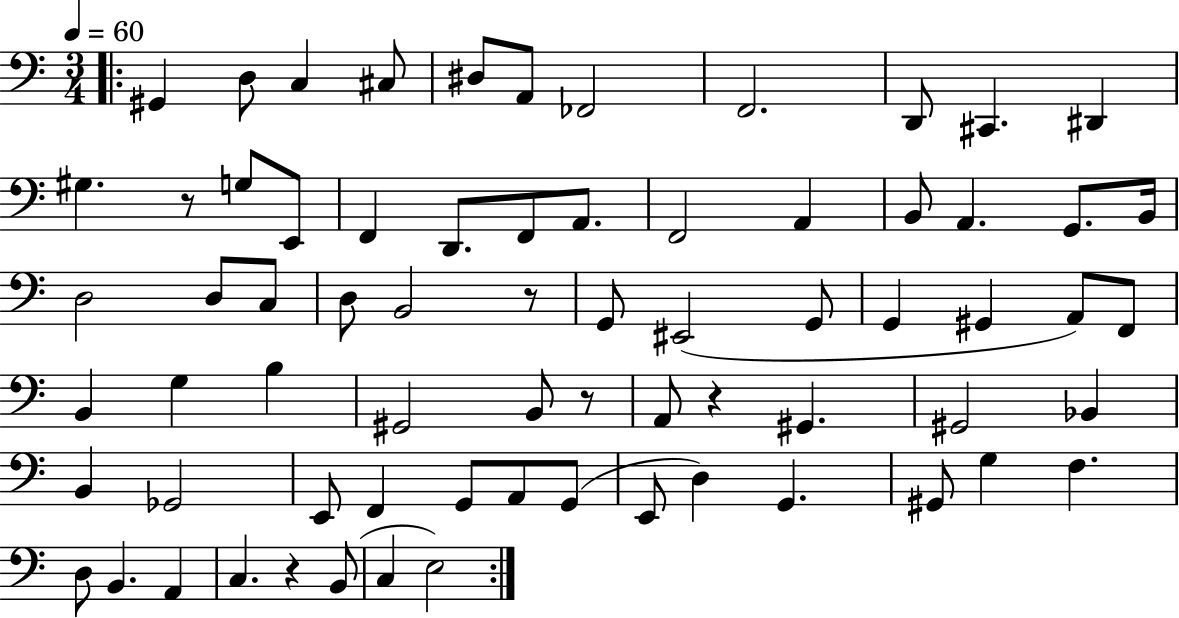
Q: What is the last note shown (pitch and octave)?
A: E3